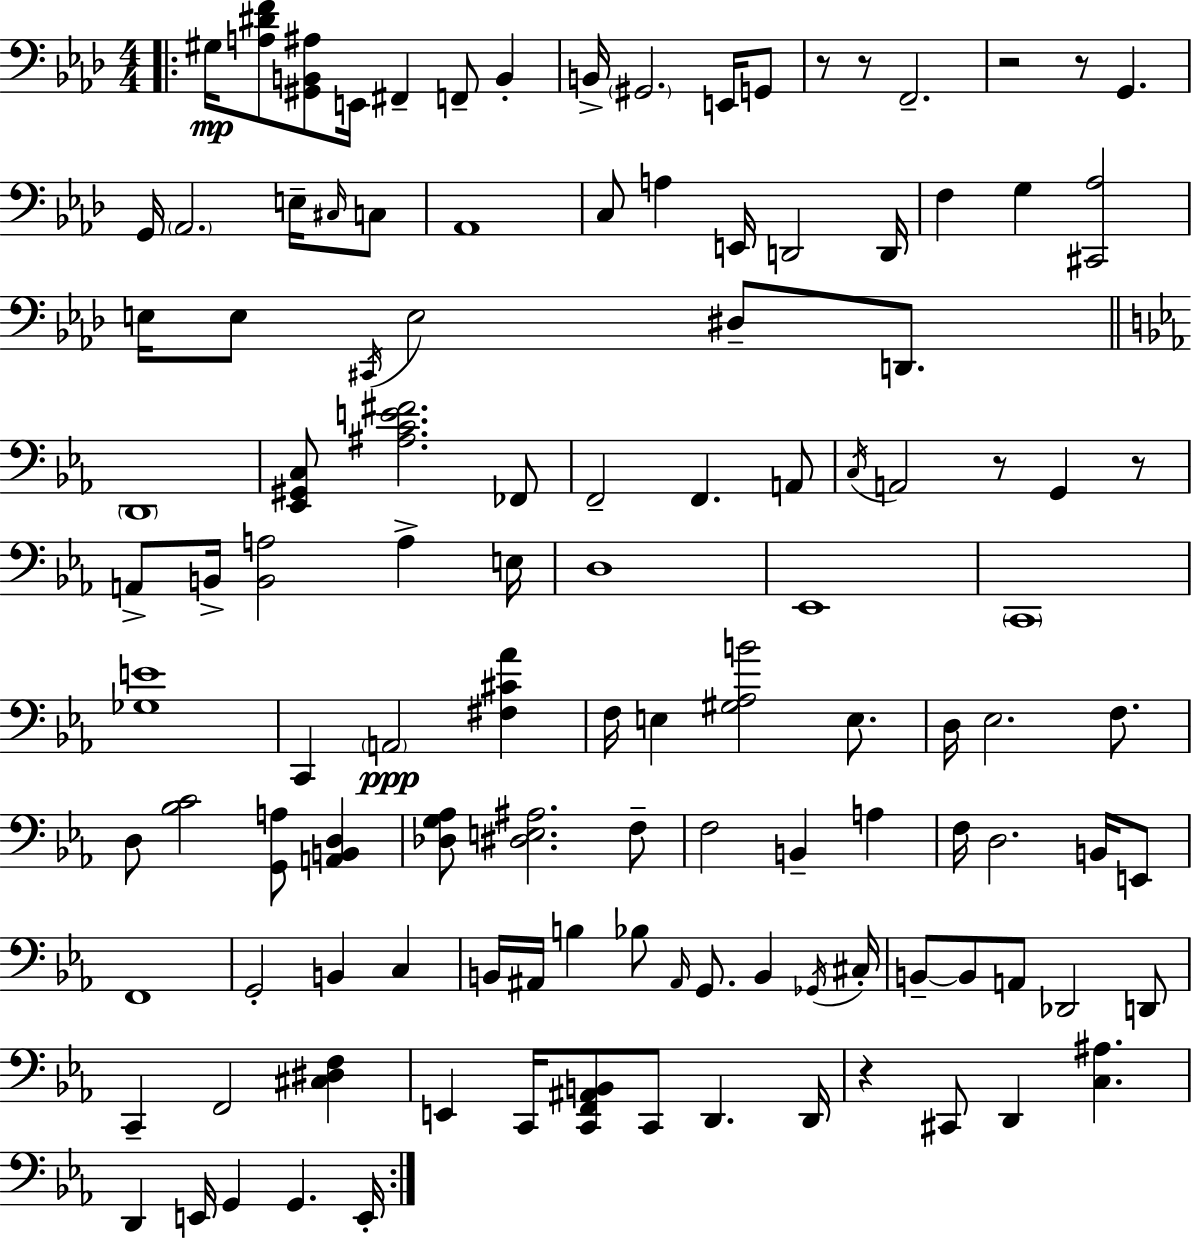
X:1
T:
M:4/4
L:1/8
K:Fm clef=bass
|: !mp!^G,/2 [=A,^DF] [^G,,=B,,^A,] =E,,/2 !tenuto!^F,,2 !tenuto!=F,, .=B,,2 | !accent!=B,,/2 ^G,,6 =E,,/2 =G,, | z z !tenuto!F,,6 | z4 z G,,3 |
G,,/2 A,,6 !tenuto!=E,/2 {^C,/2} =C, | A,,8 | C, =A,2 =E,,/2 =D,,4 =D,,/2 | F,2 G,2 [^C,,A,]4 |
=E,/2 =E, {/^C,,/2} =E,4 !tenuto!^D, =D,,3/2 ||
K:Eb clef=bass
D,,8 | [E,,^G,,C,] [^A,C=E^F]6 _F,, | !tenuto!F,,4 F,,3 =A,, | {/C,/2} =A,,4 z G,,2 z |
!accent!=A,, !accent!=B,,/2 [=B,,=A,]4 !accent!=A,2 =E,/2 | D,8 | E,,8 | C,,8 |
[_G,=E]8 | C,,2 !ppp!=A,,4 [^F,^C_A]2 | F,/2 =E,2 [^G,A,=B]4 =E,3/2 | D,/2 E,6 F,3/2 |
D, [B,C]4 [G,,=A,] [=A,,=B,,D,]2 | [_D,G,A,] [^D,=E,^A,]6 !tenuto!F, | F,4 !tenuto!=B,,2 =A,2 | F,/2 D,6 =B,,/2 =E,, |
F,,8 | .G,,4 =B,,2 C,2 | =B,,/2 ^A,,/2 =B,2 _B, {^A,,/2} G,,3/2 =B,,2 {/_G,,/2} .^C,/2 | !tenuto!=B,,- =B,, =A,, _D,,4 =D,, |
!tenuto!C,,2 F,,4 [^C,^D,F,]2 | =E,,2 C,,/2 [C,,F,,^A,,=B,,] C,, D,,3 D,,/2 | z2 ^C,, D,,2 [=C,^A,]3 | D,,2 =E,,/2 G,,2 G,,3 .=E,,/2 :|